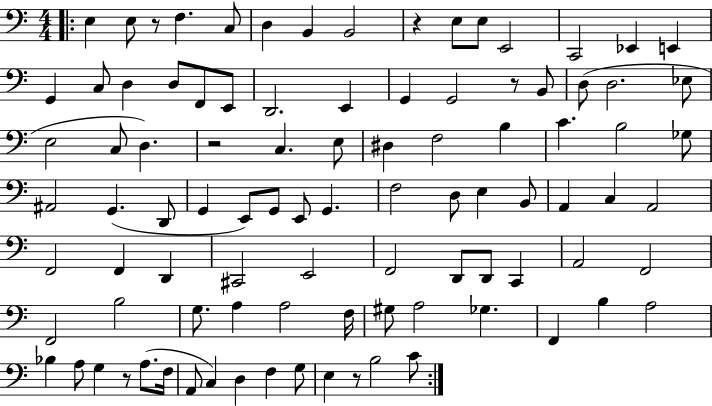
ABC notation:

X:1
T:
M:4/4
L:1/8
K:C clef=bass
|: E,2 E, z F,3 C, | D,2 B,,2 B,,4 | z2 E, E, E,,4 | C,,4 _E,,2 =E,,2 |
G,,2 C, D,2 D, F,, E,, | D,,6 E,,2 | G,,2 G,,4 z B,, | (D, D,6 _E, |
E,4 C, D,3) | z4 C,3 E, | ^D,2 F,4 B,2 | C3 B,4 _G, |
^A,,4 (G,,3 D,, | G,,2 E,,) G,, E,, G,,3 | F,4 D, E,2 B,, | A,,2 C,2 A,,4 |
F,,4 F,,2 D,,2 | ^C,,4 E,,4 | F,,4 D,, D,, C,,2 | A,,4 F,,4 |
F,,4 B,4 | G,3/2 A,2 A,4 F,/2 | ^G, A,4 _G,3 | F,,2 B,2 A,4 |
_B,2 A, G,2 z (A,3/2 F,/2 | A,, C,2) D,2 F,2 G, | E,2 z B,4 C :|